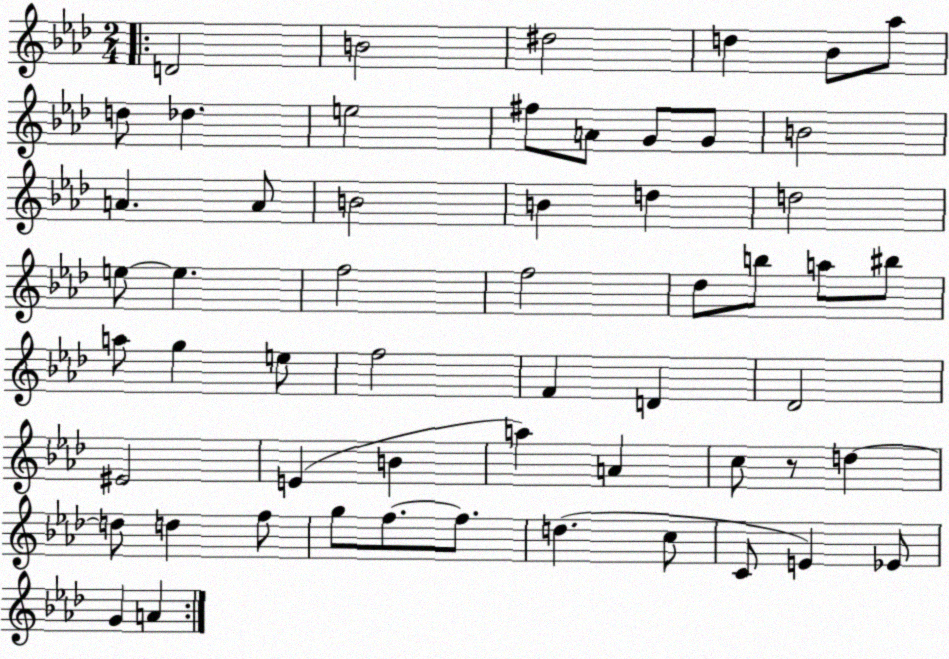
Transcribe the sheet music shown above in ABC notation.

X:1
T:
M:2/4
L:1/8
K:Ab
|: =D4 | =B4 | ^d4 | =d2 B a |
=d _d3 | =e4 | ^f =A G G | =B4 |
=A3 =A | =B4 | =B2 =d2 | =d4 |
=e- =e3 | f4 | f4 | d =b =a ^b |
=a g2 =e | f4 | F2 =D2 | D4 |
^E4 | (=E2 =B2 | =a2) =A2 | c z =d2- |
=d =d2 f | g f3/2- f3/2 | (=d3 c | C =E2) _E |
G2 =A2 :|